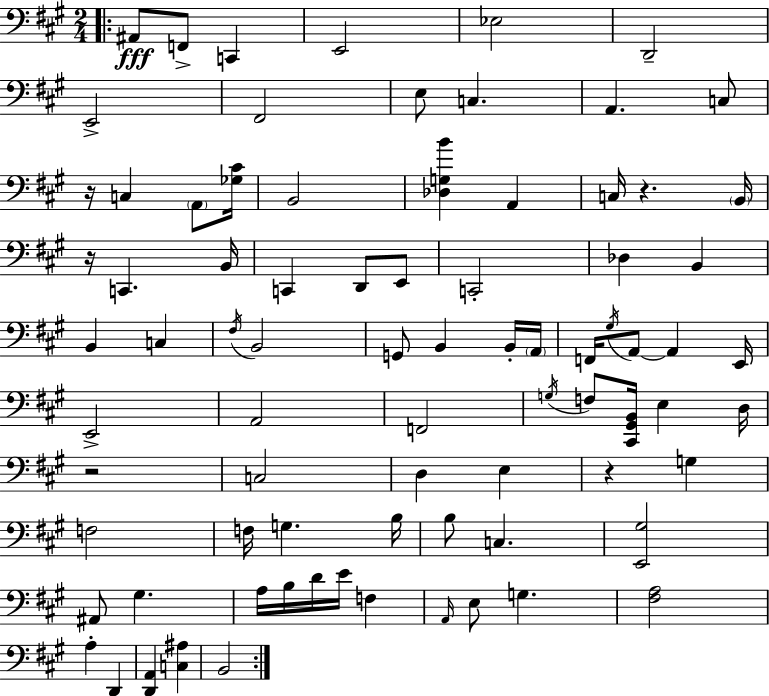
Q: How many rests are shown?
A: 5